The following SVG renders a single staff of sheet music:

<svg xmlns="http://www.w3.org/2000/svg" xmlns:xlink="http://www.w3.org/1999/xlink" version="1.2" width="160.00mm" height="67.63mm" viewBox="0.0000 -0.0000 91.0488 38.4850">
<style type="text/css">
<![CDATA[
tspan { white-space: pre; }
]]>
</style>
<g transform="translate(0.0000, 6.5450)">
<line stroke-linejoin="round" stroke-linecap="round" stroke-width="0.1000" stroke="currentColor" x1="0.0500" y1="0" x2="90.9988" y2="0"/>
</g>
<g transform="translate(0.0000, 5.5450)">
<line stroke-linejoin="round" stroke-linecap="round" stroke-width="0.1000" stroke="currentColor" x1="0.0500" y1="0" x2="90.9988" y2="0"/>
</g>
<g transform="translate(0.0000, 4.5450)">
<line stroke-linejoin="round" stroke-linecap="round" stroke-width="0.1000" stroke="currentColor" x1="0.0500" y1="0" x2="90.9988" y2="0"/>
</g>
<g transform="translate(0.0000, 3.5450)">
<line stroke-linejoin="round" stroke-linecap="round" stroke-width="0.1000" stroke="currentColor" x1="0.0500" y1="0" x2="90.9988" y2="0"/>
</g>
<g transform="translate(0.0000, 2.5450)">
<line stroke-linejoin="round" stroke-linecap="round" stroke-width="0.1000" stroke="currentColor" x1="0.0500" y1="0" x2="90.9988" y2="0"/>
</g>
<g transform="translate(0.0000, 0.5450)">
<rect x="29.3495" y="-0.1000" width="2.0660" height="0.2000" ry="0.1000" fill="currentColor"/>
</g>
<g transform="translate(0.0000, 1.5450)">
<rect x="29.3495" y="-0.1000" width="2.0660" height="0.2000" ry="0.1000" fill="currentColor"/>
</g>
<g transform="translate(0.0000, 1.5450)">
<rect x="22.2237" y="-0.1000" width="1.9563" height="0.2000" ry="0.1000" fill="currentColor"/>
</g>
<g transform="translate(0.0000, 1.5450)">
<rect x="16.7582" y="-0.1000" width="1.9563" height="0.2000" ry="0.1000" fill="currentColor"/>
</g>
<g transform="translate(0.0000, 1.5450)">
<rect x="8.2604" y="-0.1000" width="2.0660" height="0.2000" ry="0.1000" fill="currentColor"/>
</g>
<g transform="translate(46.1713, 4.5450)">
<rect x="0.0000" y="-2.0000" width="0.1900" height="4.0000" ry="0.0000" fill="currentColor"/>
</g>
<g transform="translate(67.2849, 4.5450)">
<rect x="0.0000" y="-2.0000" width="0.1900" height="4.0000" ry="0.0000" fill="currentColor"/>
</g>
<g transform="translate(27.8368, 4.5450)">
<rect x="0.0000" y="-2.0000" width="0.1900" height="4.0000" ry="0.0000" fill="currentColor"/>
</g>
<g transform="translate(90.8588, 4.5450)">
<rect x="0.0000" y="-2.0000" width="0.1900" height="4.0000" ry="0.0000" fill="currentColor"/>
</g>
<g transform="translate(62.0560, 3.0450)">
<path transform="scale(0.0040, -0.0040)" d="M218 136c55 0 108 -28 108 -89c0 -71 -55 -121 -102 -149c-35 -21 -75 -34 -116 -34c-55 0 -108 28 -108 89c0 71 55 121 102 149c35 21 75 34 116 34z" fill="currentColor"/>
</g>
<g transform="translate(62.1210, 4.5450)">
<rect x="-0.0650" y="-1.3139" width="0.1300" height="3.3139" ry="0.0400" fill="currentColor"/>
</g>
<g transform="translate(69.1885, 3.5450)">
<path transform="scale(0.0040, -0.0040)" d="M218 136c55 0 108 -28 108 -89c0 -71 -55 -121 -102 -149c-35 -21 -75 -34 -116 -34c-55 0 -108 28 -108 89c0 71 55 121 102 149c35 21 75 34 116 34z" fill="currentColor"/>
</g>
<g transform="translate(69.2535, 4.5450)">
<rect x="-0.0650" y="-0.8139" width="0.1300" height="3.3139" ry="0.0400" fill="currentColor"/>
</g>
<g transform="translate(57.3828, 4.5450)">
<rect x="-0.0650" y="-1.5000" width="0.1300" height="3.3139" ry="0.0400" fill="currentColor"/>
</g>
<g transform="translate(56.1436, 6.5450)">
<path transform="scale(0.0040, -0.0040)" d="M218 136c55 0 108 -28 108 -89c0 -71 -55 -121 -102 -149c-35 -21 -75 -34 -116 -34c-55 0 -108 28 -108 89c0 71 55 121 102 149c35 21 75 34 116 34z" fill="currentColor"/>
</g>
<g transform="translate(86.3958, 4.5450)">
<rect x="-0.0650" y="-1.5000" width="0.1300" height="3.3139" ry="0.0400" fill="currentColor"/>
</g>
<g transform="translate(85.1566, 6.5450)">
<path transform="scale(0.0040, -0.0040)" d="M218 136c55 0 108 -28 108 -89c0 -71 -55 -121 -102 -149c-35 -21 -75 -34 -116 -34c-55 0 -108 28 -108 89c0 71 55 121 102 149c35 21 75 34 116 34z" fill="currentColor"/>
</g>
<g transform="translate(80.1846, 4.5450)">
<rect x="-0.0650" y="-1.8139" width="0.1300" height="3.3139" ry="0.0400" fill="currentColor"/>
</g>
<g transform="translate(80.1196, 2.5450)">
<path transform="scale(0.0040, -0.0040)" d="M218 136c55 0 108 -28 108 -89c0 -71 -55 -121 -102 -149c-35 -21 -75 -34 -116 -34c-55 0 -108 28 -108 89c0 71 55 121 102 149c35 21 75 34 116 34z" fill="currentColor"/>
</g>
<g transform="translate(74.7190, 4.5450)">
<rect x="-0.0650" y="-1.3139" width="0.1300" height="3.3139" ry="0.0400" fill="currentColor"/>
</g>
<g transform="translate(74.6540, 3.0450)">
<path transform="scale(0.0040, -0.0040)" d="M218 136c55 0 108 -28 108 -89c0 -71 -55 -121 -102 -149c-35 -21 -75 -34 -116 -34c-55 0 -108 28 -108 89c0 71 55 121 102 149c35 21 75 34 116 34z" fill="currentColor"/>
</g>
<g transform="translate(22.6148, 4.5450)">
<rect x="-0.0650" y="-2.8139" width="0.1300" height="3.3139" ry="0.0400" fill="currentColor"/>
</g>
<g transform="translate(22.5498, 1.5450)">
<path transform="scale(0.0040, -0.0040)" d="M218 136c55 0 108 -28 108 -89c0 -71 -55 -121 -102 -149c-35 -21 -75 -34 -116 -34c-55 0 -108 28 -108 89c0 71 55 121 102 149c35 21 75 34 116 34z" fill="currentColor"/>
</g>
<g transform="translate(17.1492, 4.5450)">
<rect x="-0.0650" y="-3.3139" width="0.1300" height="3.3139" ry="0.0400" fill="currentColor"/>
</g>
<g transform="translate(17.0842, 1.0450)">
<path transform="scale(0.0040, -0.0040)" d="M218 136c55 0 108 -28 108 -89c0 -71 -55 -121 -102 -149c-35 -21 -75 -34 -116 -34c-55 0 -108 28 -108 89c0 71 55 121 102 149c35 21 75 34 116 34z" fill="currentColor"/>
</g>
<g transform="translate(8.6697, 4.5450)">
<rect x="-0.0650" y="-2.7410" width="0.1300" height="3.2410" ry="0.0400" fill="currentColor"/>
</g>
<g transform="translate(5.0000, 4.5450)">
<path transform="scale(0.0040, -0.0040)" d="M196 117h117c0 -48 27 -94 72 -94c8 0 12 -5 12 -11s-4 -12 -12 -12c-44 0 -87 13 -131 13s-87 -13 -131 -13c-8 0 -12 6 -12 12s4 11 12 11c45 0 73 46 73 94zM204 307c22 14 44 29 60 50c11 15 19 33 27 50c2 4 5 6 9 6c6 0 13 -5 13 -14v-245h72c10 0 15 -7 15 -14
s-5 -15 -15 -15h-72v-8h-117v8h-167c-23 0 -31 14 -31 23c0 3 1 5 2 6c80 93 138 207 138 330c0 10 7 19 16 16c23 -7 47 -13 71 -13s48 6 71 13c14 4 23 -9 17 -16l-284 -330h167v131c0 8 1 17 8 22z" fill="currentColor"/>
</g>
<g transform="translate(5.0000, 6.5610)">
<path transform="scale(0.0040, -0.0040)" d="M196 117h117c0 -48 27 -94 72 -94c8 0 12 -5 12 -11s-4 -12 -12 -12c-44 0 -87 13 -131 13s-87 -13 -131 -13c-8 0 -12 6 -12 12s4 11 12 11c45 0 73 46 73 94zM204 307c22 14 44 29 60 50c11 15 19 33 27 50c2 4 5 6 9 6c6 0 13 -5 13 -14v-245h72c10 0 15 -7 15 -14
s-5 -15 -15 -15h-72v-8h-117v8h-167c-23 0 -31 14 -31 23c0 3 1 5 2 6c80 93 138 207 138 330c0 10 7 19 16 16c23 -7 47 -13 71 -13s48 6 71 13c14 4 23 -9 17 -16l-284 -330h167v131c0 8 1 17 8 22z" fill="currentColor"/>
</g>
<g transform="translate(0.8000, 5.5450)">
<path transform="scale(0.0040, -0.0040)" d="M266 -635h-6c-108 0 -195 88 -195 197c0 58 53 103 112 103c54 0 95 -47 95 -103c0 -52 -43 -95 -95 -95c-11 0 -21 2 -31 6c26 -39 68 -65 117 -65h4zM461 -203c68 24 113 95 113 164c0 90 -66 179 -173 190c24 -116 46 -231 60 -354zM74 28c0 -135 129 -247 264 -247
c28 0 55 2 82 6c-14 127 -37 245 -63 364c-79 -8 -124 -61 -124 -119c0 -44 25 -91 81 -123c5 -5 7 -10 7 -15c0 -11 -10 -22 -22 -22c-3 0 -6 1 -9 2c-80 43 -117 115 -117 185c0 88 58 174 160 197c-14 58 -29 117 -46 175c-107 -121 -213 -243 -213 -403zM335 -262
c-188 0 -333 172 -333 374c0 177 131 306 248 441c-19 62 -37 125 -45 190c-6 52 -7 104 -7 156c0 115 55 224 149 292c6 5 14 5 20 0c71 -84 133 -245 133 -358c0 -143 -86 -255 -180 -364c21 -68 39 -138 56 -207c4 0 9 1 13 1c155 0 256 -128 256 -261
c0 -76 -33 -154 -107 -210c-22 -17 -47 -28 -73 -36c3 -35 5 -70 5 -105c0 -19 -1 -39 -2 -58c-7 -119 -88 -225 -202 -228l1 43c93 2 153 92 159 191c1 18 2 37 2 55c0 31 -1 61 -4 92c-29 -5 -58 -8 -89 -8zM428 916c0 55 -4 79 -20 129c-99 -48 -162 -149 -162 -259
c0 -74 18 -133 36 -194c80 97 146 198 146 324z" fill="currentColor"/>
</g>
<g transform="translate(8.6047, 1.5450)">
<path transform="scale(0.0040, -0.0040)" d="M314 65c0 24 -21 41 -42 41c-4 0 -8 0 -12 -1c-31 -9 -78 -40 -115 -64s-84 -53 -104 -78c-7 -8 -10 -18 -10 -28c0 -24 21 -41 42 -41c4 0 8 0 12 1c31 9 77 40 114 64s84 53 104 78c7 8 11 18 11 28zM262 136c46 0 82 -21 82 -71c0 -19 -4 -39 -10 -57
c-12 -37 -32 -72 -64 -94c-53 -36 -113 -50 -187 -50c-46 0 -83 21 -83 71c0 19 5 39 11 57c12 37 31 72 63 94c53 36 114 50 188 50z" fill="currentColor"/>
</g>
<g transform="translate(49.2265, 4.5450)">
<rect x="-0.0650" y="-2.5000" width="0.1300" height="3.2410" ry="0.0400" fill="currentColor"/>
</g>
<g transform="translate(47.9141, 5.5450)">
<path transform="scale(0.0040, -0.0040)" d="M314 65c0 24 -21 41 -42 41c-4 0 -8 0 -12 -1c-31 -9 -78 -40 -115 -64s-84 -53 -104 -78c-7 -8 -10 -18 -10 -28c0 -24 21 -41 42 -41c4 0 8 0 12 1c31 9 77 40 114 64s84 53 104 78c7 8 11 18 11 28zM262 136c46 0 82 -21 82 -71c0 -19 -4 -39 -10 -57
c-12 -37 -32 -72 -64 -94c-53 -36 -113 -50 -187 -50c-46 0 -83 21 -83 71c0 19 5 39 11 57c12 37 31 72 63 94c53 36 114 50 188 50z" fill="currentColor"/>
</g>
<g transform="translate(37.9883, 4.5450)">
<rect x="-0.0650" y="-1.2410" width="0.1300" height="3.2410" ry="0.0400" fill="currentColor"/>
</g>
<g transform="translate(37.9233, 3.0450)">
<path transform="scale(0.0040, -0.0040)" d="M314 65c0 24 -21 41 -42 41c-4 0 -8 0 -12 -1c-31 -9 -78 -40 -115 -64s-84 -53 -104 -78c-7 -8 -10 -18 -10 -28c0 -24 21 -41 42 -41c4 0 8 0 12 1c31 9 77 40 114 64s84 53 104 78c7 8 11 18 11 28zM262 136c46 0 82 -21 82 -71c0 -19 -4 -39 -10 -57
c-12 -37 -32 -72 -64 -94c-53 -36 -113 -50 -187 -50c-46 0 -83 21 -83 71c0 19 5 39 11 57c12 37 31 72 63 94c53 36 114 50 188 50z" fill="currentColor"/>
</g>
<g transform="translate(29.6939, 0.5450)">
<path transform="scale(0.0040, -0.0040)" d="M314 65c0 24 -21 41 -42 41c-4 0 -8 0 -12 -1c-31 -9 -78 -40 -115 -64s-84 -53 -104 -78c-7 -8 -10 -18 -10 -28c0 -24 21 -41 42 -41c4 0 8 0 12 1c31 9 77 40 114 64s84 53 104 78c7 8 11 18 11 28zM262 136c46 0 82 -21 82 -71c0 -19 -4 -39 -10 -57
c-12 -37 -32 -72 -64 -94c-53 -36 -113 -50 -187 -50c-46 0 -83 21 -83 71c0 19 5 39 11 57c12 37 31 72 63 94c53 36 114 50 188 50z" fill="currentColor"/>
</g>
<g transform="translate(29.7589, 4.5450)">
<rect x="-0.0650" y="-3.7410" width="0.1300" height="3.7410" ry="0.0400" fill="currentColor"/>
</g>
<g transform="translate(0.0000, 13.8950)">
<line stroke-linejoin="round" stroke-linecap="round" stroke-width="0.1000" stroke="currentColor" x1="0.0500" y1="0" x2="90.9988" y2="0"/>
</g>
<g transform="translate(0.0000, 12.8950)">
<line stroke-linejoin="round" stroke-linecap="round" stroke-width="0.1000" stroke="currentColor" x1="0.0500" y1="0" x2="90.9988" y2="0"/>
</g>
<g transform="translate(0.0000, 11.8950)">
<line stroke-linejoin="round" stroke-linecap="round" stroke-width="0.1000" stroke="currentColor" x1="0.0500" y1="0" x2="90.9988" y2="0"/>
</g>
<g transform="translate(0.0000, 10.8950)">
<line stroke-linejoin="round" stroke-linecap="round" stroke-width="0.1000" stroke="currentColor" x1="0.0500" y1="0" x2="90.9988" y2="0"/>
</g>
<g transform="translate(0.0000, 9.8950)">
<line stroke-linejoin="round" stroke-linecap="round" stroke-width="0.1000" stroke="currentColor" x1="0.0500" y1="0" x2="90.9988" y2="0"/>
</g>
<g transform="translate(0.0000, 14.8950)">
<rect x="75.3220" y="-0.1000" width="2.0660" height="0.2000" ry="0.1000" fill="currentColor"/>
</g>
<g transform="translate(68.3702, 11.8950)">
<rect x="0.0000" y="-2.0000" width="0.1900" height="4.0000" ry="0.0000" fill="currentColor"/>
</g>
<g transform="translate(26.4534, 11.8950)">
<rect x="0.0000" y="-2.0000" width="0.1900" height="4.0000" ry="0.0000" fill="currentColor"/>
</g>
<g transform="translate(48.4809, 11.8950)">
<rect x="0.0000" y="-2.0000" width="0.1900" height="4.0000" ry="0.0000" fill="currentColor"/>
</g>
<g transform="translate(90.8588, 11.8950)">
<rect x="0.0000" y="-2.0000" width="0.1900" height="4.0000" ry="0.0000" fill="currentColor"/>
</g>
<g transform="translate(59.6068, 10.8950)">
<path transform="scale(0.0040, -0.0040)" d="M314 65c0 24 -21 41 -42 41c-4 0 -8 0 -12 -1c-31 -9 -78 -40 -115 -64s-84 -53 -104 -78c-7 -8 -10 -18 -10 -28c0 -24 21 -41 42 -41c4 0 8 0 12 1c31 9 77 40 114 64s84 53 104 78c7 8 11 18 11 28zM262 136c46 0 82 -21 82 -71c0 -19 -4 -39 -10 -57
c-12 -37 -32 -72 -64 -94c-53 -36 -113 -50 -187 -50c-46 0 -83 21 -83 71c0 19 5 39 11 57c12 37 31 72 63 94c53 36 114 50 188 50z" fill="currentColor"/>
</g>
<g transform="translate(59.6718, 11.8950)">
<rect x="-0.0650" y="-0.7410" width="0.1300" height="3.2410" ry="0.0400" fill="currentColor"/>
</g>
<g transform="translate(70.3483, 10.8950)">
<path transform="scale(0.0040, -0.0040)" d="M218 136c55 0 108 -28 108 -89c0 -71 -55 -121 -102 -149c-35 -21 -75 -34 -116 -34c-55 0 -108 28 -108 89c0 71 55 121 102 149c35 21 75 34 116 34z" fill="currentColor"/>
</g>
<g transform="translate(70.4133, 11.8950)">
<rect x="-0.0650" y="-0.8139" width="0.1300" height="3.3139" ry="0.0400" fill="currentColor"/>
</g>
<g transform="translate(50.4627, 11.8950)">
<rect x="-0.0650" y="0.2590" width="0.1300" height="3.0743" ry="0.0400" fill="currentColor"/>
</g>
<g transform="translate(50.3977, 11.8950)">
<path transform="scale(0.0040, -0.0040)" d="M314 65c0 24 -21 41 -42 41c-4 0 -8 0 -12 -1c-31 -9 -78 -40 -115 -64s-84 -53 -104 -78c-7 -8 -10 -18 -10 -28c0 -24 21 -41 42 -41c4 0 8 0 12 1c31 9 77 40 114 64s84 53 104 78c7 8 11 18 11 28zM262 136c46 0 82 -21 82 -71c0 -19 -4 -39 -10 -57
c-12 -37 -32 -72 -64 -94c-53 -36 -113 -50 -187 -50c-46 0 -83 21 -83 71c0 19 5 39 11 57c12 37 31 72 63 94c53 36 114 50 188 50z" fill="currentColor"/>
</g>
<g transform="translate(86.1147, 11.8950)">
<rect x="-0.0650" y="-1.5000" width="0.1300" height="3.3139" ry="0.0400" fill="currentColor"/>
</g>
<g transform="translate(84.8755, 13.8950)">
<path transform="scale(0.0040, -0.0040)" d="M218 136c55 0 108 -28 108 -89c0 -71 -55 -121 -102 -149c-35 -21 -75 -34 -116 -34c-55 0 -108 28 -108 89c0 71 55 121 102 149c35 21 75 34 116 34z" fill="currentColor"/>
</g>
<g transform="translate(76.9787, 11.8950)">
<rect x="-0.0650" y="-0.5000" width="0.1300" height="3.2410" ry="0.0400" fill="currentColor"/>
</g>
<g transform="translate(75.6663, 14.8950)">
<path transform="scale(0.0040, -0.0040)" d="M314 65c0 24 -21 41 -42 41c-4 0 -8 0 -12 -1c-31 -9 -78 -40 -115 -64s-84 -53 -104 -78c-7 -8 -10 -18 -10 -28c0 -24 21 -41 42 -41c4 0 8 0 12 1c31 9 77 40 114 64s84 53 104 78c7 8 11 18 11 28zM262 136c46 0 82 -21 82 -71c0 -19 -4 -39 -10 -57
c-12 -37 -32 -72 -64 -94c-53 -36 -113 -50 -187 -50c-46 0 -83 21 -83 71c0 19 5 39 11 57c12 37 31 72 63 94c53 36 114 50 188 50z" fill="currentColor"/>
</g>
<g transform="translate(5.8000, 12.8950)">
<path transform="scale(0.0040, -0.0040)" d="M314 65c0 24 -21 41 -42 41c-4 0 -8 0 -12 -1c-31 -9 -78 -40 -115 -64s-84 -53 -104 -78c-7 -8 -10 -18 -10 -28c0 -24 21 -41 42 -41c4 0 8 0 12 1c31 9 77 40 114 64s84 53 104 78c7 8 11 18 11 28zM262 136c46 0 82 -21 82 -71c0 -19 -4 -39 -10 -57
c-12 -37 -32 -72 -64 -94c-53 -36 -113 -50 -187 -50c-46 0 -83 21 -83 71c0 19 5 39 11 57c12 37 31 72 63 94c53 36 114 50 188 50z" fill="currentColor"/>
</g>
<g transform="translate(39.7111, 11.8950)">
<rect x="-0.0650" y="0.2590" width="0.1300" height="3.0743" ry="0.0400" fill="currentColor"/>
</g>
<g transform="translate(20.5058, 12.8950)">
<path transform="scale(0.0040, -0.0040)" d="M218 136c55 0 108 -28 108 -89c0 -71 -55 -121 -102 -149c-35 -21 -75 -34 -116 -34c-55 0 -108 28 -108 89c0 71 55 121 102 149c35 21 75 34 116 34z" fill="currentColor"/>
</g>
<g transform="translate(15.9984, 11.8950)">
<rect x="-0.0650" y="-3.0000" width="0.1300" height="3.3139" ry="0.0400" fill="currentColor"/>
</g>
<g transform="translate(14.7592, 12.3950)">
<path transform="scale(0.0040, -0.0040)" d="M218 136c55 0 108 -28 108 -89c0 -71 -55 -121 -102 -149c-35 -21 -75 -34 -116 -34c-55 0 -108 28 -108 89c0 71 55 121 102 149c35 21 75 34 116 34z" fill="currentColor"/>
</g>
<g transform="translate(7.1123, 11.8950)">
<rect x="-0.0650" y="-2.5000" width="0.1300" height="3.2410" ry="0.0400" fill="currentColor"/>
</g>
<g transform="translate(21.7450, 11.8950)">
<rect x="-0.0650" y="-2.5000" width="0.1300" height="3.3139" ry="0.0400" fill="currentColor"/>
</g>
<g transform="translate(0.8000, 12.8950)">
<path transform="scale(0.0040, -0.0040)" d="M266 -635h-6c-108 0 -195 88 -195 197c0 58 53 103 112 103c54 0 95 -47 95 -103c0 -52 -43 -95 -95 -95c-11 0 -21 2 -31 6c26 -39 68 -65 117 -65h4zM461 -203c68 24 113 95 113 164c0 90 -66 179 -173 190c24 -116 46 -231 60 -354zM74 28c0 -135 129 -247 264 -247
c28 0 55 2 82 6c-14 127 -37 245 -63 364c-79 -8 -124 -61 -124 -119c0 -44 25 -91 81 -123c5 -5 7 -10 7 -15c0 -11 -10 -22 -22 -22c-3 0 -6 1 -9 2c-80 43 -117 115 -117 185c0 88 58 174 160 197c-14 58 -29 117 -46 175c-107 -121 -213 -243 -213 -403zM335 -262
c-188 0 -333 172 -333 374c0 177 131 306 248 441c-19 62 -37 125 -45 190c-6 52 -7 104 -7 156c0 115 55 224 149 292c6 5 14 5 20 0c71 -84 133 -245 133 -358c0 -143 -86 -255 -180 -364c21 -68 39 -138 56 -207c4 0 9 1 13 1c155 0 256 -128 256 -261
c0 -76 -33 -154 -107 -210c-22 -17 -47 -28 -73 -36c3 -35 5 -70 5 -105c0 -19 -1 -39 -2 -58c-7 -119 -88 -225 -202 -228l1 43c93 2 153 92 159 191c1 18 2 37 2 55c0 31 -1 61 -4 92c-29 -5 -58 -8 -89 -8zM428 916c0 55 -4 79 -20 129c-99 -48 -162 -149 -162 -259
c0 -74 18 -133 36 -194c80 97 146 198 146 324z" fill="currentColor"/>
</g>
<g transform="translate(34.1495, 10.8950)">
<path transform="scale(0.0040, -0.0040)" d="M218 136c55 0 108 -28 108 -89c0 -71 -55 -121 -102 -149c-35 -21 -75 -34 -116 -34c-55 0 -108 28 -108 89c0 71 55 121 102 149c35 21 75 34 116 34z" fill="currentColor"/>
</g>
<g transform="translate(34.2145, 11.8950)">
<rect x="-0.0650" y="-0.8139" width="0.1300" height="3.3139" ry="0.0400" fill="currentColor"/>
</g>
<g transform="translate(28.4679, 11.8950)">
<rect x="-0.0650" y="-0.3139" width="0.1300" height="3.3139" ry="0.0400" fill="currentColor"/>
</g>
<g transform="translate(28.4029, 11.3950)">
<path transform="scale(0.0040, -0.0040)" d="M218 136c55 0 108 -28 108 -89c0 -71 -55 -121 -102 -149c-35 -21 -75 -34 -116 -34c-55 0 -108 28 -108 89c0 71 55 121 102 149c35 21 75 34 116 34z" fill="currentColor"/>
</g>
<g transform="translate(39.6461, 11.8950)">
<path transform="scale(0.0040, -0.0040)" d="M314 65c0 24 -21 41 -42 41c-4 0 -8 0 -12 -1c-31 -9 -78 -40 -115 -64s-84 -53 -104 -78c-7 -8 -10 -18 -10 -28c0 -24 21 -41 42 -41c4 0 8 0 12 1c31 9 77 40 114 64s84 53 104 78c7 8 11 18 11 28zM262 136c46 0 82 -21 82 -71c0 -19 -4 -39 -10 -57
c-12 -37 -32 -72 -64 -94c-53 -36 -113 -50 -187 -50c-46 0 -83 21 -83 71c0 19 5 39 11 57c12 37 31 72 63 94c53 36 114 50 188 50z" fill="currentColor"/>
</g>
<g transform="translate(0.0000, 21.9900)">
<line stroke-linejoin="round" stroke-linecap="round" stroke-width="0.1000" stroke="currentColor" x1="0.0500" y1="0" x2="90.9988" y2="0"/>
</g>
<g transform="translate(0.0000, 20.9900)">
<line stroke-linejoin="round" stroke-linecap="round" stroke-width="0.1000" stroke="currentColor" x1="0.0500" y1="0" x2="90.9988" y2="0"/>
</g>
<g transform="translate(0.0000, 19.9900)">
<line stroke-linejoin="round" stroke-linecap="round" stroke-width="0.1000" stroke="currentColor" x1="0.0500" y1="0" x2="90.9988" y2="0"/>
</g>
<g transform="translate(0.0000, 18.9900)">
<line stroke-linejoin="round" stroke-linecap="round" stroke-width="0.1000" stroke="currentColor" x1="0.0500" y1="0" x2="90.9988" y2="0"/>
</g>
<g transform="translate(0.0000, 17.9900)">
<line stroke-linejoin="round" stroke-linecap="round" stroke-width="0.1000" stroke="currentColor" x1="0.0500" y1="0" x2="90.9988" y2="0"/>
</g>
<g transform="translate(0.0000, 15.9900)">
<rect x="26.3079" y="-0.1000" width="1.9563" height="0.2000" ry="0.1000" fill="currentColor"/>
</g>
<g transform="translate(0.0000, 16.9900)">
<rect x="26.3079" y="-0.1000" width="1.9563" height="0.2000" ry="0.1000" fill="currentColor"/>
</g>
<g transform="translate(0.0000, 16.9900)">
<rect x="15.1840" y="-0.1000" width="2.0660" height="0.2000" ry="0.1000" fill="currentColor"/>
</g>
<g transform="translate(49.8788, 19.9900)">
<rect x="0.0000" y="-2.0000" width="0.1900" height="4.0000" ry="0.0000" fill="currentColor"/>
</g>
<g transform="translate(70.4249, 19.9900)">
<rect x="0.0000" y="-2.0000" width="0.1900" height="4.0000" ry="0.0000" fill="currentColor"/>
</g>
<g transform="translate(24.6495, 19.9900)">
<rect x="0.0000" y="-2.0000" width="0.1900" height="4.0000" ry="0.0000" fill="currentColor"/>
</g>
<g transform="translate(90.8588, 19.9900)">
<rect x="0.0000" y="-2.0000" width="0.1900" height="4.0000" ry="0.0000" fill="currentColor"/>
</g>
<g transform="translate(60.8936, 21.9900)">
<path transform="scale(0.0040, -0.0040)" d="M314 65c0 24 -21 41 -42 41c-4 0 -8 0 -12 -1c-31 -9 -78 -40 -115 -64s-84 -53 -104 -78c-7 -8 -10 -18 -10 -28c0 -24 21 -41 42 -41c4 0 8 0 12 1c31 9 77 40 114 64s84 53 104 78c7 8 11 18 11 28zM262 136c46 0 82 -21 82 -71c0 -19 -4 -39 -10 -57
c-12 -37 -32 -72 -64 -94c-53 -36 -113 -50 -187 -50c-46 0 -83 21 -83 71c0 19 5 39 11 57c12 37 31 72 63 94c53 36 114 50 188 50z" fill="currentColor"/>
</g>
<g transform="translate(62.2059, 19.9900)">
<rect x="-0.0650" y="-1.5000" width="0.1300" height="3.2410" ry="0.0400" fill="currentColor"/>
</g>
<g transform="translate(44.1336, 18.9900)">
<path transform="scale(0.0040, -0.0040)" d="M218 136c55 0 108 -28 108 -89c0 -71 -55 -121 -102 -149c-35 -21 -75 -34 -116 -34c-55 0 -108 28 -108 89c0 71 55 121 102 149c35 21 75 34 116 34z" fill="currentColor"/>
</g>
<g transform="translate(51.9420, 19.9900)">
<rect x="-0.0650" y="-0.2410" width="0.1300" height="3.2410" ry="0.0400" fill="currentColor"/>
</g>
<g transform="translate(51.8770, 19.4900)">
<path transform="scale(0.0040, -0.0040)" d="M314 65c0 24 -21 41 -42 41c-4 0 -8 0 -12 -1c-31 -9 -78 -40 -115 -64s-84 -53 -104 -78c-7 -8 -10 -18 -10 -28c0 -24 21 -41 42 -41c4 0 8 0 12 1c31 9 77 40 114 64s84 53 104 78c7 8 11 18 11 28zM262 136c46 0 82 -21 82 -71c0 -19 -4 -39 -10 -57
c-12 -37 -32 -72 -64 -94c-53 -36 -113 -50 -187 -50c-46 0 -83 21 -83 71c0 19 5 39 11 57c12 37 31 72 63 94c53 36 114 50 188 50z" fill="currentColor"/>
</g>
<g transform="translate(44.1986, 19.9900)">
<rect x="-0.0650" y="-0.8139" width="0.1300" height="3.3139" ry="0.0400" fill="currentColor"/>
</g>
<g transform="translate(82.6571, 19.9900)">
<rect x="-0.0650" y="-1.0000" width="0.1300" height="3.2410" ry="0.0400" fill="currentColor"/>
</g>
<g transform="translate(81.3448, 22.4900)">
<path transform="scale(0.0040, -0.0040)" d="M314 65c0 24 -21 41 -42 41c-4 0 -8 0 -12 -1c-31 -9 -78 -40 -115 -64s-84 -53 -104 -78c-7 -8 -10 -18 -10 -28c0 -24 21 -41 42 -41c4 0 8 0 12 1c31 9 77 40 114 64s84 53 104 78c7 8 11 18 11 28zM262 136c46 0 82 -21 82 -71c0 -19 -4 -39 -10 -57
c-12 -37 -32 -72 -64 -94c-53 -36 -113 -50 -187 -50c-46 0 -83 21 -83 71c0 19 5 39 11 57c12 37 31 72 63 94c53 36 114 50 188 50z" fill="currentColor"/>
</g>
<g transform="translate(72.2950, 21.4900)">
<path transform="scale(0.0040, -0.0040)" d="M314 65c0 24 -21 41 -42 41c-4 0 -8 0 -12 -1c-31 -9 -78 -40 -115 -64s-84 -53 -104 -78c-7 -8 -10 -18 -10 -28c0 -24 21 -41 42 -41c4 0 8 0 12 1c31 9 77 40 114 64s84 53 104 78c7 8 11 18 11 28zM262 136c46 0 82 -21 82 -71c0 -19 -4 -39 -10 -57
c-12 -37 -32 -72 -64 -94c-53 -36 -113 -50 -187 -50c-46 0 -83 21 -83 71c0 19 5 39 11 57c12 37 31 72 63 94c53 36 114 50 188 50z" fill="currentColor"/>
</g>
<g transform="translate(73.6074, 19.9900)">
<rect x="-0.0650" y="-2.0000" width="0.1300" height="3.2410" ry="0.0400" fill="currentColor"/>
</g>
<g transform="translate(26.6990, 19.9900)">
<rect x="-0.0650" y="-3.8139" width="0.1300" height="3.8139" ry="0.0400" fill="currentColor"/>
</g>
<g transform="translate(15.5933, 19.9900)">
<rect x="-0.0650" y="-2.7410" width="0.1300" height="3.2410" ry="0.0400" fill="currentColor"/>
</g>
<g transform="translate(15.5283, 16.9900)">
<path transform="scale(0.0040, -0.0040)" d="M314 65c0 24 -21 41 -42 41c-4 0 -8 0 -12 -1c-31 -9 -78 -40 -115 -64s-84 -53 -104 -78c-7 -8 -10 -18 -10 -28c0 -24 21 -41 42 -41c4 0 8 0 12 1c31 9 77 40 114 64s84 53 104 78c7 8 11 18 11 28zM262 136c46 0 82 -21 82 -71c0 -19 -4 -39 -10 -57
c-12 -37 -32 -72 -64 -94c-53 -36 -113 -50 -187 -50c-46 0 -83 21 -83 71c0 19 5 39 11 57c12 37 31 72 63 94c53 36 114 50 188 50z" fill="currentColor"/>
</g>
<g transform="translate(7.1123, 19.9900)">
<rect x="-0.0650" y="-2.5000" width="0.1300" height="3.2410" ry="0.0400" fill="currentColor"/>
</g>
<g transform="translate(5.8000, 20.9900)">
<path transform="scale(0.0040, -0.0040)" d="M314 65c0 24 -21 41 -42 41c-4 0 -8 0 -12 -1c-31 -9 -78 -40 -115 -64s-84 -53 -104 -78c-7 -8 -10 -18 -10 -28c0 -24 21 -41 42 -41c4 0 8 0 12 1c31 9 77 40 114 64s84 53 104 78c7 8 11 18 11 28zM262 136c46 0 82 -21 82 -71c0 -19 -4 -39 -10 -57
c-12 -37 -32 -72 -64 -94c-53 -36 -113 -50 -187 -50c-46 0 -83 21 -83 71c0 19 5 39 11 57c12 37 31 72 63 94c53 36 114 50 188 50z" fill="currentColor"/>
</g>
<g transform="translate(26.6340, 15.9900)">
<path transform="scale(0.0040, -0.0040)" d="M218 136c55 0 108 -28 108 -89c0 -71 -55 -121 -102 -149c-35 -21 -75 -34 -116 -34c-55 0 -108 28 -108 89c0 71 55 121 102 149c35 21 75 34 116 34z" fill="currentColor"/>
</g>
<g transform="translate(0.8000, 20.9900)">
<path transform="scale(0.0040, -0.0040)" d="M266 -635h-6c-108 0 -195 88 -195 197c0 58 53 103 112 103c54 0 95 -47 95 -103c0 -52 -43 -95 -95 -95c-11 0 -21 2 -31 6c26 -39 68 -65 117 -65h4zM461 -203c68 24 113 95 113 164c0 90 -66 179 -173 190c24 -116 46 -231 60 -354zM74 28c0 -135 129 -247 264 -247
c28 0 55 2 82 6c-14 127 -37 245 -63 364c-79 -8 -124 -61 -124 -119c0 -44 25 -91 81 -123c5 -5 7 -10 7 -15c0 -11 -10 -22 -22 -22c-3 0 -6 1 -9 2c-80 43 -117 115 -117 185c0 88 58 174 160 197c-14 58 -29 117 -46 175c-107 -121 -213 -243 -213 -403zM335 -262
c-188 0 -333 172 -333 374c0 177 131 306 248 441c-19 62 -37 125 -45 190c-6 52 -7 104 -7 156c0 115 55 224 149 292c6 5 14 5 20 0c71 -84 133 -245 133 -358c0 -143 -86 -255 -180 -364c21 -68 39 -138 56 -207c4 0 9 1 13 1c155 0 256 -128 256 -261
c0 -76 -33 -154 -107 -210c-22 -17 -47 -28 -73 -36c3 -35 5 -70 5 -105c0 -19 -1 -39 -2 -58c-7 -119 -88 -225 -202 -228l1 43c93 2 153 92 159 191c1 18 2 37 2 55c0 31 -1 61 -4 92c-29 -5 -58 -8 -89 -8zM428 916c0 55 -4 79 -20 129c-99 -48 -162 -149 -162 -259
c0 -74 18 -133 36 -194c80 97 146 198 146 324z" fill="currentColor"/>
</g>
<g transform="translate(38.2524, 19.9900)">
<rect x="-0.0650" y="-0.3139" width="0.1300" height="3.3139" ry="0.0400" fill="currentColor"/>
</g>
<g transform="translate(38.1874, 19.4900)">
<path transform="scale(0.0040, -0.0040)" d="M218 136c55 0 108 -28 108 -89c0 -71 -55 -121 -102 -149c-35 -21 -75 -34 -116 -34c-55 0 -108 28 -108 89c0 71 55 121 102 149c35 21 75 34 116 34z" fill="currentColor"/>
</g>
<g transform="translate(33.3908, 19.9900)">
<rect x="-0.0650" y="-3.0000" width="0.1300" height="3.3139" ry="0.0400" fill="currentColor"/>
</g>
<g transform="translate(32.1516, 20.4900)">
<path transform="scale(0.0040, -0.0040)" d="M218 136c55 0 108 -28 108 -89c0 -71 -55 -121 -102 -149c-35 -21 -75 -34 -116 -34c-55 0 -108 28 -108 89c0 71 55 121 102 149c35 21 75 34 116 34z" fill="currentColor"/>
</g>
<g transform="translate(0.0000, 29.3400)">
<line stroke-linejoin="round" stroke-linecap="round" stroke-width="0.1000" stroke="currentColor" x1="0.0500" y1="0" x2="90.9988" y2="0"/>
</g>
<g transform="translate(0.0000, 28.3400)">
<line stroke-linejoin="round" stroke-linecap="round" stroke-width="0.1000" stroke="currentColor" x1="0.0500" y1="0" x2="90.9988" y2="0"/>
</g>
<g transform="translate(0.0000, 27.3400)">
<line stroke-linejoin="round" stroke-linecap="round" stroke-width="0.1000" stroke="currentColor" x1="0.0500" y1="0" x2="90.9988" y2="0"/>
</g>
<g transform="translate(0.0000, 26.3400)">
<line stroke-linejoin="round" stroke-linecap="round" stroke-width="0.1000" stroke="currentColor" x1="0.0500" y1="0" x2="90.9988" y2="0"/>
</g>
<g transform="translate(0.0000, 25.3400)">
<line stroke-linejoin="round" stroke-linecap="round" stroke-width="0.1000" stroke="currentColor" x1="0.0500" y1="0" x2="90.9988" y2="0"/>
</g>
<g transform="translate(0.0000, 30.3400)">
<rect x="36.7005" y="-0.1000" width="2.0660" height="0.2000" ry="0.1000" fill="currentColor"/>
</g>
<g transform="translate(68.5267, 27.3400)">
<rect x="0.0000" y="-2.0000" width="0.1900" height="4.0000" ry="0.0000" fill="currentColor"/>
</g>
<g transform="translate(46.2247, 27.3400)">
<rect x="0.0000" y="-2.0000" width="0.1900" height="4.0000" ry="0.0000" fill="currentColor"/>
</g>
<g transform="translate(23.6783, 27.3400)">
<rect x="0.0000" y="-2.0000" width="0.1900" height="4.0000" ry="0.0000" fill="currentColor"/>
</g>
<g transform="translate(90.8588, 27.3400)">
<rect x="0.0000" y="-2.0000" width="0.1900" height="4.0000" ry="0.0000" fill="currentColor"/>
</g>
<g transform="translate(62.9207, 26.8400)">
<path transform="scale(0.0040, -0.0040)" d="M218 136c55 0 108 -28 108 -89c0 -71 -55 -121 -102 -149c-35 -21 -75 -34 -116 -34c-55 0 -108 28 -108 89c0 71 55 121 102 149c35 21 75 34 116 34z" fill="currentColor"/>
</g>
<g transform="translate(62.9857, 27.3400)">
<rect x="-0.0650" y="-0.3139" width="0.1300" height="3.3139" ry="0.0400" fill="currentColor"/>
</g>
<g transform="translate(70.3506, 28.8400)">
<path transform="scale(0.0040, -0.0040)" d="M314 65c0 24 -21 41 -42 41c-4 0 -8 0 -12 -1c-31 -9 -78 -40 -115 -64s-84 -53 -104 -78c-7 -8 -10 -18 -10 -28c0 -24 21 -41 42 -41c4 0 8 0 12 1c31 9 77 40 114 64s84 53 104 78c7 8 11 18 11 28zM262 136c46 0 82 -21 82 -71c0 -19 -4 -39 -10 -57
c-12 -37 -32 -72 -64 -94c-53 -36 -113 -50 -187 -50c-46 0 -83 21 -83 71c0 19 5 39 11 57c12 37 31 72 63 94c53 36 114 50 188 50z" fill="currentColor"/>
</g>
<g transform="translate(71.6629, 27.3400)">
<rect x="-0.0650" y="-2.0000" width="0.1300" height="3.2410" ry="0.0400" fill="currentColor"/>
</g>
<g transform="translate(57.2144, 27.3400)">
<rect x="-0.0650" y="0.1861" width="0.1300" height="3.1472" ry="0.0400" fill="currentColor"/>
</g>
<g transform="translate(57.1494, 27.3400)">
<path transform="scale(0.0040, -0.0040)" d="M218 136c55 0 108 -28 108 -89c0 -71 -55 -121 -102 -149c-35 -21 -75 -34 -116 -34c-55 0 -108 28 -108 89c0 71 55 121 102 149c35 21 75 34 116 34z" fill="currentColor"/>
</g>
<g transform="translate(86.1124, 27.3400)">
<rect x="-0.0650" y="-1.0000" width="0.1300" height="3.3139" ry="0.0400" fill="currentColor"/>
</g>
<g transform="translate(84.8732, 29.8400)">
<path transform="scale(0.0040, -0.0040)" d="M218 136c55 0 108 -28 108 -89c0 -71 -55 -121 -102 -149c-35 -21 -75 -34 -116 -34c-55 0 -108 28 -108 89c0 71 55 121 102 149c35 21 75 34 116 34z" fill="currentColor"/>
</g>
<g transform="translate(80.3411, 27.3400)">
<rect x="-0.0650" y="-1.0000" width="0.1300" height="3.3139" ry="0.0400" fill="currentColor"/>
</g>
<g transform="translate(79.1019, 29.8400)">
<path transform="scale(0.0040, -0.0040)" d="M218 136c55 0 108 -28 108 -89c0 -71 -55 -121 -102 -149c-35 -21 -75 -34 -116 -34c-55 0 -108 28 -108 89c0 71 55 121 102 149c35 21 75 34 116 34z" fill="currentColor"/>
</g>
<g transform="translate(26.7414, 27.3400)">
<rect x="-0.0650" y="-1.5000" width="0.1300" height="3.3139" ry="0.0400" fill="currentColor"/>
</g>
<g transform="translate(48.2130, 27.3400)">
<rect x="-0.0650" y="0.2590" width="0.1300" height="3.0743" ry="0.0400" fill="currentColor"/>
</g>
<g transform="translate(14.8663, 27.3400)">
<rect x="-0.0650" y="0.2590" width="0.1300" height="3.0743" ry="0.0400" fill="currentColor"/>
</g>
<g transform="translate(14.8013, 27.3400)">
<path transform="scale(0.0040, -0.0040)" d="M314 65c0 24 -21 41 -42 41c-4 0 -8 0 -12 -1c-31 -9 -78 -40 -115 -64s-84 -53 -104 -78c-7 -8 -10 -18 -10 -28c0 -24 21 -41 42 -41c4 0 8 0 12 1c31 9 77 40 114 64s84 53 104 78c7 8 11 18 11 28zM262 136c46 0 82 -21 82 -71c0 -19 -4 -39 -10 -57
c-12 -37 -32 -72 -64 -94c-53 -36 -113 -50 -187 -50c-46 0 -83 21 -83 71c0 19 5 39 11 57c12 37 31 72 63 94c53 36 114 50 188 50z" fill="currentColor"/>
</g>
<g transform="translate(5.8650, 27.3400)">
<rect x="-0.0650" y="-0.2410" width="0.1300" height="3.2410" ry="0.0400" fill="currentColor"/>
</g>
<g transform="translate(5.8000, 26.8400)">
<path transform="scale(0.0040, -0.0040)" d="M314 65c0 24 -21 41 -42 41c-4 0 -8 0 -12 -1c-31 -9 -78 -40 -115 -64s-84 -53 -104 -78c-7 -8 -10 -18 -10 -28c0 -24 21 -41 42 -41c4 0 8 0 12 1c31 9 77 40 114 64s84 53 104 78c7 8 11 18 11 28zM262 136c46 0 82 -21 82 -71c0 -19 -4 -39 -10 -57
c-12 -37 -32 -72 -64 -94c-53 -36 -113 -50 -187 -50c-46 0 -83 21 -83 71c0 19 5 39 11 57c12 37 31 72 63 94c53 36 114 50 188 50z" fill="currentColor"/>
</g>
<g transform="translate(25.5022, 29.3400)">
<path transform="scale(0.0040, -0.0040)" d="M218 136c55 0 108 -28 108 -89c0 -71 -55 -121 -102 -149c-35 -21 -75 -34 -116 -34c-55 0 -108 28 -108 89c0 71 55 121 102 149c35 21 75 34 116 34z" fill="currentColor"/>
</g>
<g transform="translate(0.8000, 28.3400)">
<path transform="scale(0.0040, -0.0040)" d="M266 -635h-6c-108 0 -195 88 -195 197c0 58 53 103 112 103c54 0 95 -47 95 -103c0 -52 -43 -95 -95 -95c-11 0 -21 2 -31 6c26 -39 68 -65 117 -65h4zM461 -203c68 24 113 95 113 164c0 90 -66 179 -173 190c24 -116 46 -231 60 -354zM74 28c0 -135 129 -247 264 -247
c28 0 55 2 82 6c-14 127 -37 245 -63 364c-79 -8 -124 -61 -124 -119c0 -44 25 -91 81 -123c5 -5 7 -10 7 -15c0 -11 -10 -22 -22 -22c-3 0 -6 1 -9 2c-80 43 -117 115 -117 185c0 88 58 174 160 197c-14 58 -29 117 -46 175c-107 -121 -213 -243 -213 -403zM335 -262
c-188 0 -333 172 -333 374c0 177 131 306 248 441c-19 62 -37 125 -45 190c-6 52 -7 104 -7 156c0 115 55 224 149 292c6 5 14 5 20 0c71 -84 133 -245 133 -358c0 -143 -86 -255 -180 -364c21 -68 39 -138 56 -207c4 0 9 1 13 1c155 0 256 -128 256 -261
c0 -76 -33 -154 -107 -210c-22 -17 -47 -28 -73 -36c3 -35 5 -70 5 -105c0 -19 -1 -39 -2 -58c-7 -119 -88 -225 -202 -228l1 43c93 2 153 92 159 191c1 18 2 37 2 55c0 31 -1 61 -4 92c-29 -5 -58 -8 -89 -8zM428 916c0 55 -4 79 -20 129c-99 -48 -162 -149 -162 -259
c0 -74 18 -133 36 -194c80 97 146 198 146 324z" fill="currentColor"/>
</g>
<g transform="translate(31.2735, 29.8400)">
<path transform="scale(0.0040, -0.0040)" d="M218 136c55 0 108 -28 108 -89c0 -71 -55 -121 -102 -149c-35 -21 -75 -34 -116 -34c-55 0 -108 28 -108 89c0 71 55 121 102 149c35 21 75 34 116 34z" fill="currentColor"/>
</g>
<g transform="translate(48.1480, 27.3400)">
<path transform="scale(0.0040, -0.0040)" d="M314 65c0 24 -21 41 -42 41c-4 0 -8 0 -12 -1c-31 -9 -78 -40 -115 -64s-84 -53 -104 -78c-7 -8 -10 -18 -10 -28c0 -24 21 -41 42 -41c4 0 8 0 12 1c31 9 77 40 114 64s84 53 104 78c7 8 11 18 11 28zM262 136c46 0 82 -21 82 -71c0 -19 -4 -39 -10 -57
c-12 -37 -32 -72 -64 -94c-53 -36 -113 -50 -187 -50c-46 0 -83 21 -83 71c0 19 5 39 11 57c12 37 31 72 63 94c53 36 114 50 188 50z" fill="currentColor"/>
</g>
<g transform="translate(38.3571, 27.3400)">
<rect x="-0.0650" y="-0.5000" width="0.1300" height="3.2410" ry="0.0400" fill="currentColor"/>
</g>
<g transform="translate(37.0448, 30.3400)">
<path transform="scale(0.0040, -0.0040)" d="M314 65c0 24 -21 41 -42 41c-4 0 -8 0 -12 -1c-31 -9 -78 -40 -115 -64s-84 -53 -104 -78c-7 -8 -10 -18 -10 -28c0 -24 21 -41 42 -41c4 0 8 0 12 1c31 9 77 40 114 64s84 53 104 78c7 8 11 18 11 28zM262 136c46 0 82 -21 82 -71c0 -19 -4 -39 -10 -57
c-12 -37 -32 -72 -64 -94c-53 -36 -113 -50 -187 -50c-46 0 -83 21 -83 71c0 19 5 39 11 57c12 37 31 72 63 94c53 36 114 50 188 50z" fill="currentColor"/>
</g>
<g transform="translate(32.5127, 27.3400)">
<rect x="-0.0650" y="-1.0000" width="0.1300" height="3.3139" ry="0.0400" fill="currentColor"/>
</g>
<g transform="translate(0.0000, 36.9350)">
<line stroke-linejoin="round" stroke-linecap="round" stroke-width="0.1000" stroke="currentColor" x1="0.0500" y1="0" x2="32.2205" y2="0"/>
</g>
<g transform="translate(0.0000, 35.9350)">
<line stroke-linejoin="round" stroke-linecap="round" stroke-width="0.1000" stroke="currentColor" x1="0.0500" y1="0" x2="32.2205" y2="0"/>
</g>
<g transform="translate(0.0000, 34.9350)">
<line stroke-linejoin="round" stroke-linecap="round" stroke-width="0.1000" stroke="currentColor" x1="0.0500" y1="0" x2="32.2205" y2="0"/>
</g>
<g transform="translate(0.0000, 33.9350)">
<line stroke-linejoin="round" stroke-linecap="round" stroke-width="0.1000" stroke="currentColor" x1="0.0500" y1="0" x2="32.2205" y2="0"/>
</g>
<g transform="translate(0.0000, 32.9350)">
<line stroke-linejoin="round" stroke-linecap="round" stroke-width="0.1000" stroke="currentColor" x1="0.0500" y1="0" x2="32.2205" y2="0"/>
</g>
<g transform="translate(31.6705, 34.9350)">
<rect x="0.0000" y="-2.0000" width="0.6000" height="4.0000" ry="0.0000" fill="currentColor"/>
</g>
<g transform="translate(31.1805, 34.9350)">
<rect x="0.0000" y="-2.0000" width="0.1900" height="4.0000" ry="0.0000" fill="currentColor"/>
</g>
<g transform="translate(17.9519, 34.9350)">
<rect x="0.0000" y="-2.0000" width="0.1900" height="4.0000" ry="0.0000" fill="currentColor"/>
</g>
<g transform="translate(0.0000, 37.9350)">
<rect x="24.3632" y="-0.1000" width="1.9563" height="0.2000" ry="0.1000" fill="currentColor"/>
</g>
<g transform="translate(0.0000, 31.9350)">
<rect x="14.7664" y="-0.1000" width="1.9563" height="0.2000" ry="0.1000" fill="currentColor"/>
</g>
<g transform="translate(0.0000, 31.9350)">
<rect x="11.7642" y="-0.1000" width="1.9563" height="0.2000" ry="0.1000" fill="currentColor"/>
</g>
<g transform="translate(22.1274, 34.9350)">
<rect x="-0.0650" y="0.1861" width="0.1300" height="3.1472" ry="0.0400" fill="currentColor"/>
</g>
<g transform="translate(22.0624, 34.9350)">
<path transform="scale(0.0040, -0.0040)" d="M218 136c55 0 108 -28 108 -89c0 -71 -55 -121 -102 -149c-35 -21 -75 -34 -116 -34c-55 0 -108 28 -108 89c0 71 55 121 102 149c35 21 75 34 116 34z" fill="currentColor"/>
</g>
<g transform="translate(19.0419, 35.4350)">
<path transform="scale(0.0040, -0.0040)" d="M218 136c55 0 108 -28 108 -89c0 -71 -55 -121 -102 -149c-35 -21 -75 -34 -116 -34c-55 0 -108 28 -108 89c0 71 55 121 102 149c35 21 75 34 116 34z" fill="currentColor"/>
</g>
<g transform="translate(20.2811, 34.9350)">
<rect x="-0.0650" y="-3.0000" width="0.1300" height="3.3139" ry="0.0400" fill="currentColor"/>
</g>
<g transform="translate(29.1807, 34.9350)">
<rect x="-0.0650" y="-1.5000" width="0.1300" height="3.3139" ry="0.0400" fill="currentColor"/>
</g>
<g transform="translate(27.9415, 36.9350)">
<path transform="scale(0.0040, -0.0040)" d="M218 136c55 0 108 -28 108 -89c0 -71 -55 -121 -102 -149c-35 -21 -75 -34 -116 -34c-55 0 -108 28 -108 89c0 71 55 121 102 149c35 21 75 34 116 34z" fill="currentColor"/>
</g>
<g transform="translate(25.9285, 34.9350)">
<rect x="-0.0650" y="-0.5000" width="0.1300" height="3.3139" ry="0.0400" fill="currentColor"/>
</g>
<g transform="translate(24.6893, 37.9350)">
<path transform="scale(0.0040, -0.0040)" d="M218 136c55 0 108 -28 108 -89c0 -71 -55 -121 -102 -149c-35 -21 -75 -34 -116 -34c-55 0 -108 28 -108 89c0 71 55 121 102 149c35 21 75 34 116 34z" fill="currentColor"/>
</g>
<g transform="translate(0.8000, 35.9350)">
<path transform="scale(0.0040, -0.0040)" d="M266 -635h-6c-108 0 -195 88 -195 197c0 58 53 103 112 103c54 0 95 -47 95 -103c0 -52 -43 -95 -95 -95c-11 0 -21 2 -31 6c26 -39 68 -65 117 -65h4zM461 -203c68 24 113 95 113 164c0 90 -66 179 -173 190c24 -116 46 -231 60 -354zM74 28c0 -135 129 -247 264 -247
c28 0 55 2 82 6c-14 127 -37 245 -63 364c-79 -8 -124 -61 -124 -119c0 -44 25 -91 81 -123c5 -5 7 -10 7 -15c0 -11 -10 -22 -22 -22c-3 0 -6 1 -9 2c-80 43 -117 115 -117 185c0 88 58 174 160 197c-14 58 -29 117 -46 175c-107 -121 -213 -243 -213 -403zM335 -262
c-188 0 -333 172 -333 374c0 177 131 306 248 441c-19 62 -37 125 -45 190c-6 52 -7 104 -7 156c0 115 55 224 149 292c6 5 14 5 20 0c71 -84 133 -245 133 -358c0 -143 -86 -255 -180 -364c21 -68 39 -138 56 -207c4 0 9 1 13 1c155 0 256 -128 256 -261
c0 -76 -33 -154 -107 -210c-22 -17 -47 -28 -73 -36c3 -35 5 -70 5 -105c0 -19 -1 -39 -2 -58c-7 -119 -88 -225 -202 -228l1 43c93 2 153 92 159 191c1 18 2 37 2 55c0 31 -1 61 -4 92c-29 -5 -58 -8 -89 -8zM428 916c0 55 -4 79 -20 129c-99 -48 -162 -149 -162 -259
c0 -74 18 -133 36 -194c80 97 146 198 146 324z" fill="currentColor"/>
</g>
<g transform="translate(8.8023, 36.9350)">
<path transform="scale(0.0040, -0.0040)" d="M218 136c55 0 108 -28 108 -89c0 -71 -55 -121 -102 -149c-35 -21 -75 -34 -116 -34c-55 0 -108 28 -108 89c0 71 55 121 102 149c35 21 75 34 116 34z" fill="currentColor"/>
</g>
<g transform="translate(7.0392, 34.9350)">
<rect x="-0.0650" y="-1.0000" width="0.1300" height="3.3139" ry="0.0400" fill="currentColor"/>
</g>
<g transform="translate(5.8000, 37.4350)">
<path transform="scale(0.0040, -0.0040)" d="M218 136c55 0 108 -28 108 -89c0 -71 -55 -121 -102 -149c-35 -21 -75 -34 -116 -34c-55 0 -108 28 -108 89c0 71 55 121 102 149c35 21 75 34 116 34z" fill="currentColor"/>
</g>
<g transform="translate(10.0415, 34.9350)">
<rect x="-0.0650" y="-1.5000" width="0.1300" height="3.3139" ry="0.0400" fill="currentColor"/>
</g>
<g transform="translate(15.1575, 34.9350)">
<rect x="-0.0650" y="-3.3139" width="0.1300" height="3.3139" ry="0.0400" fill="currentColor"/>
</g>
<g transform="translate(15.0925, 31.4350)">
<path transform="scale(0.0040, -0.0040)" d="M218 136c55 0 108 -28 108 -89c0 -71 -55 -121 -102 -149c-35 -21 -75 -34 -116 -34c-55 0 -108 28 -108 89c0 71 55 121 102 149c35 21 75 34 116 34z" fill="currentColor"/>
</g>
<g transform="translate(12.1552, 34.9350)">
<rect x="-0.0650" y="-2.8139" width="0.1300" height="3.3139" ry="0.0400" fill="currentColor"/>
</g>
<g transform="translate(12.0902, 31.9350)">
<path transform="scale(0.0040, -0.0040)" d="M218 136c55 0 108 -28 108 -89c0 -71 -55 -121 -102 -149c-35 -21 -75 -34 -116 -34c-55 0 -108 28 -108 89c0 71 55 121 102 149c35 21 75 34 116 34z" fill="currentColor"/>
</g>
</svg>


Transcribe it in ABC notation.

X:1
T:
M:4/4
L:1/8
K:C
a4 b2 a2 | c'4 e4 | G4 E2 e2 | d2 e2 f2 E2 |
G4 A2 G2 | c2 d2 B4 | B4 d4 | d2 C4 E2 |
G4 a4 | c'2 A2 c2 d2 | c4 E4 | F4 D4 |
c4 B4 | E2 D2 C4 | B4 B2 c2 | F4 D2 D2 |
D2 E2 a2 b2 | A2 B2 C2 E2 |]